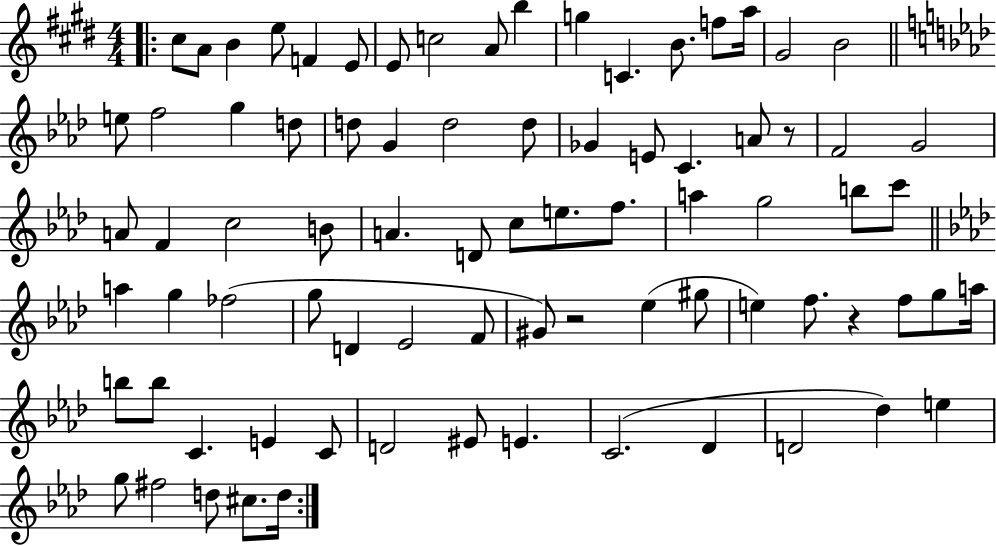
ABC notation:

X:1
T:
M:4/4
L:1/8
K:E
|: c A B2 e =F2 E | E =c4 A b2 | =g2 =C3 B3/2 =f a/2 | G4 B4 ||
K:Fm
=e f4 g2 =d | =d G2 =d4 =d | _G2 =E C3 =A z | F4 G4 |
=A F2 c4 =B | =A3 =D c =e3/2 f3/2 | =a2 g4 =b c' ||
K:Fm
=a2 g2 (_f4 | g =D2 E4 F | ^G) z4 (e2 ^g | =e2) f3/2 z2 f g =a/2 |
=b =b C3 =E2 C | =D4 ^E =E3 | (C6 D2 | =D4 _d2) =e2 |
g ^f4 =d ^c3/2 =d/2 :|